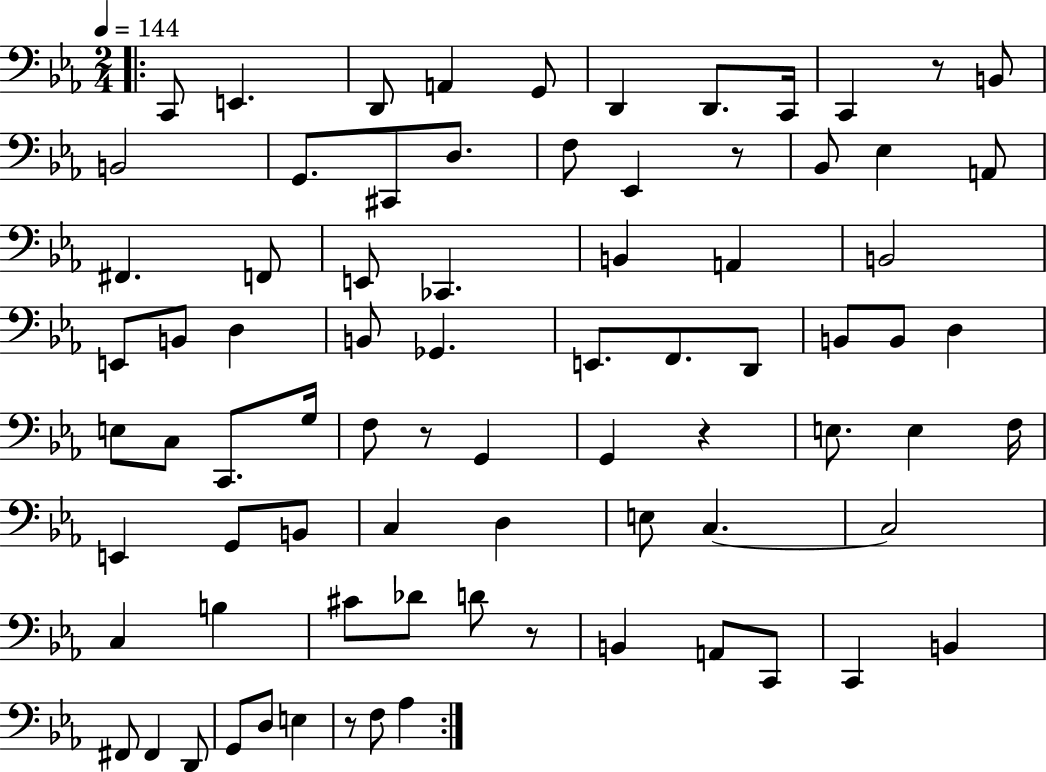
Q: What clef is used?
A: bass